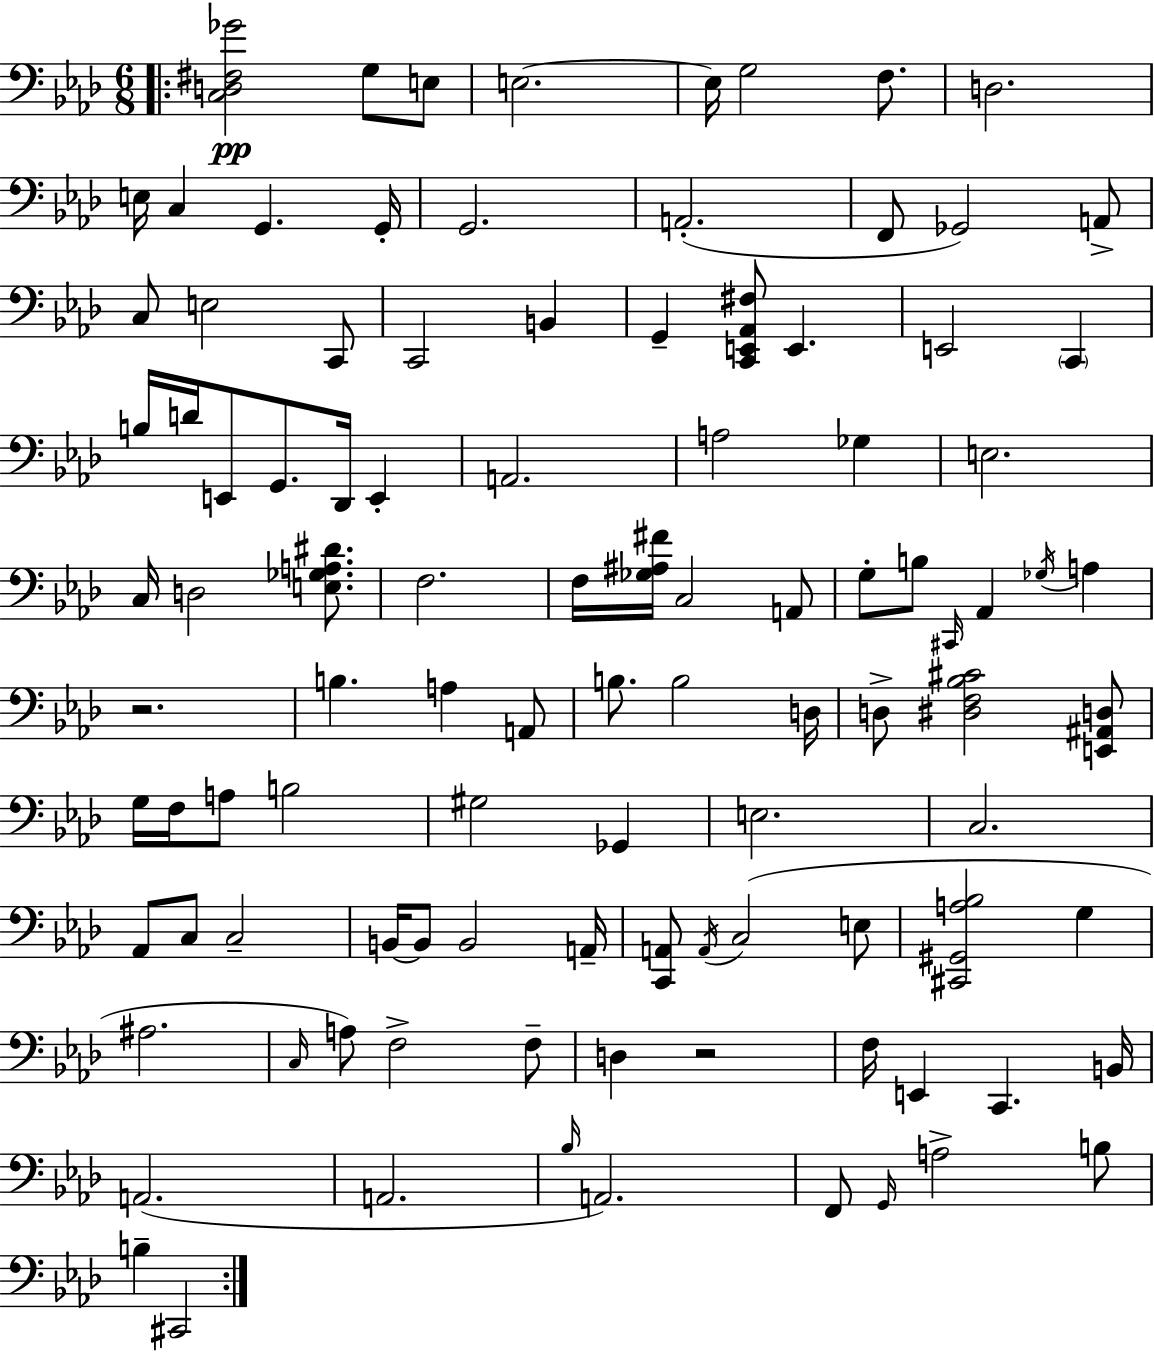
{
  \clef bass
  \numericTimeSignature
  \time 6/8
  \key aes \major
  \repeat volta 2 { \bar ".|:" <c d fis ges'>2\pp g8 e8 | e2.~ | e16 g2 f8. | d2. | \break e16 c4 g,4. g,16-. | g,2. | a,2.-.( | f,8 ges,2) a,8-> | \break c8 e2 c,8 | c,2 b,4 | g,4-- <c, e, aes, fis>8 e,4. | e,2 \parenthesize c,4 | \break b16 d'16 e,8 g,8. des,16 e,4-. | a,2. | a2 ges4 | e2. | \break c16 d2 <e ges a dis'>8. | f2. | f16 <ges ais fis'>16 c2 a,8 | g8-. b8 \grace { cis,16 } aes,4 \acciaccatura { ges16 } a4 | \break r2. | b4. a4 a,8 | b8. b2 d16 | d8-> <dis f bes cis'>2 <e, ais, d>8 | \break g16 f16 a8 b2 | gis2 ges,4 | e2. | c2. | \break aes,8 c8 c2-- | b,16~ b,8 b,2 a,16-- | <c, a,>8 \acciaccatura { a,16 } c2( e8 | <cis, gis, a bes>2 g4 | \break ais2. | \grace { c16 }) a8 f2-> f8-- | d4 r2 | f16 e,4 c,4. b,16 | \break a,2.( | a,2. | \grace { bes16 } a,2.) | f,8 \grace { g,16 } a2-> b8 | \break b4-- cis,2 | }
}